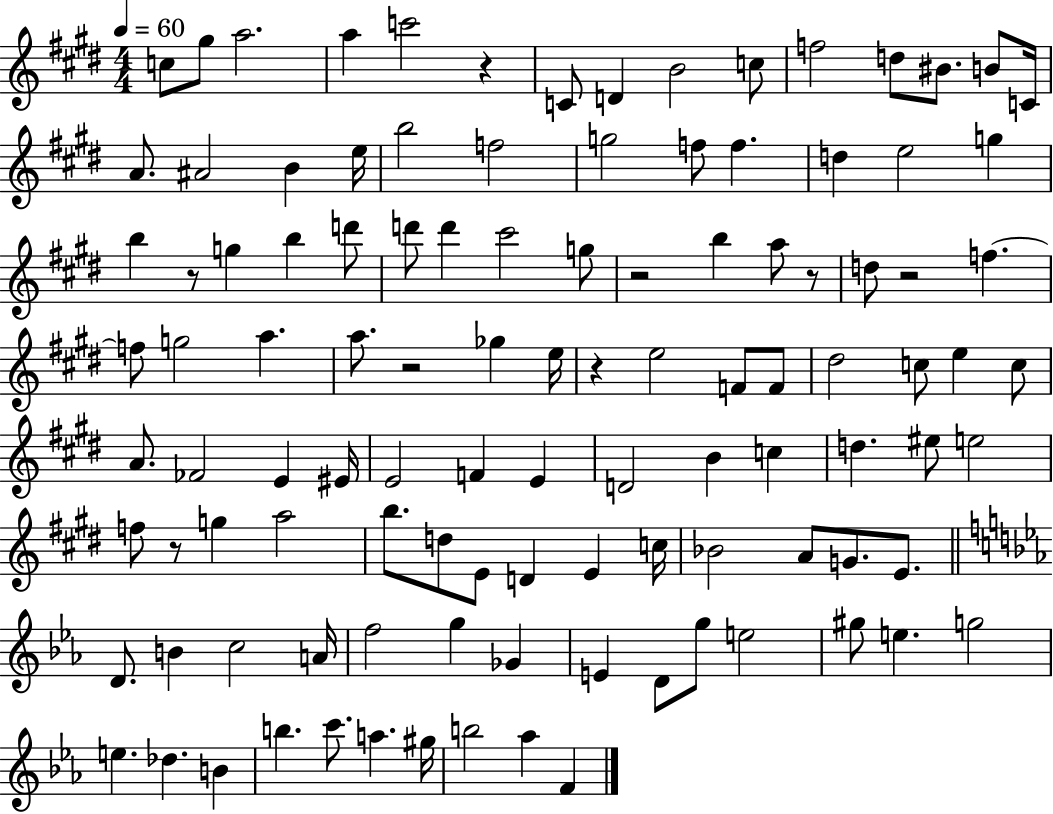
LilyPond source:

{
  \clef treble
  \numericTimeSignature
  \time 4/4
  \key e \major
  \tempo 4 = 60
  c''8 gis''8 a''2. | a''4 c'''2 r4 | c'8 d'4 b'2 c''8 | f''2 d''8 bis'8. b'8 c'16 | \break a'8. ais'2 b'4 e''16 | b''2 f''2 | g''2 f''8 f''4. | d''4 e''2 g''4 | \break b''4 r8 g''4 b''4 d'''8 | d'''8 d'''4 cis'''2 g''8 | r2 b''4 a''8 r8 | d''8 r2 f''4.~ | \break f''8 g''2 a''4. | a''8. r2 ges''4 e''16 | r4 e''2 f'8 f'8 | dis''2 c''8 e''4 c''8 | \break a'8. fes'2 e'4 eis'16 | e'2 f'4 e'4 | d'2 b'4 c''4 | d''4. eis''8 e''2 | \break f''8 r8 g''4 a''2 | b''8. d''8 e'8 d'4 e'4 c''16 | bes'2 a'8 g'8. e'8. | \bar "||" \break \key ees \major d'8. b'4 c''2 a'16 | f''2 g''4 ges'4 | e'4 d'8 g''8 e''2 | gis''8 e''4. g''2 | \break e''4. des''4. b'4 | b''4. c'''8. a''4. gis''16 | b''2 aes''4 f'4 | \bar "|."
}